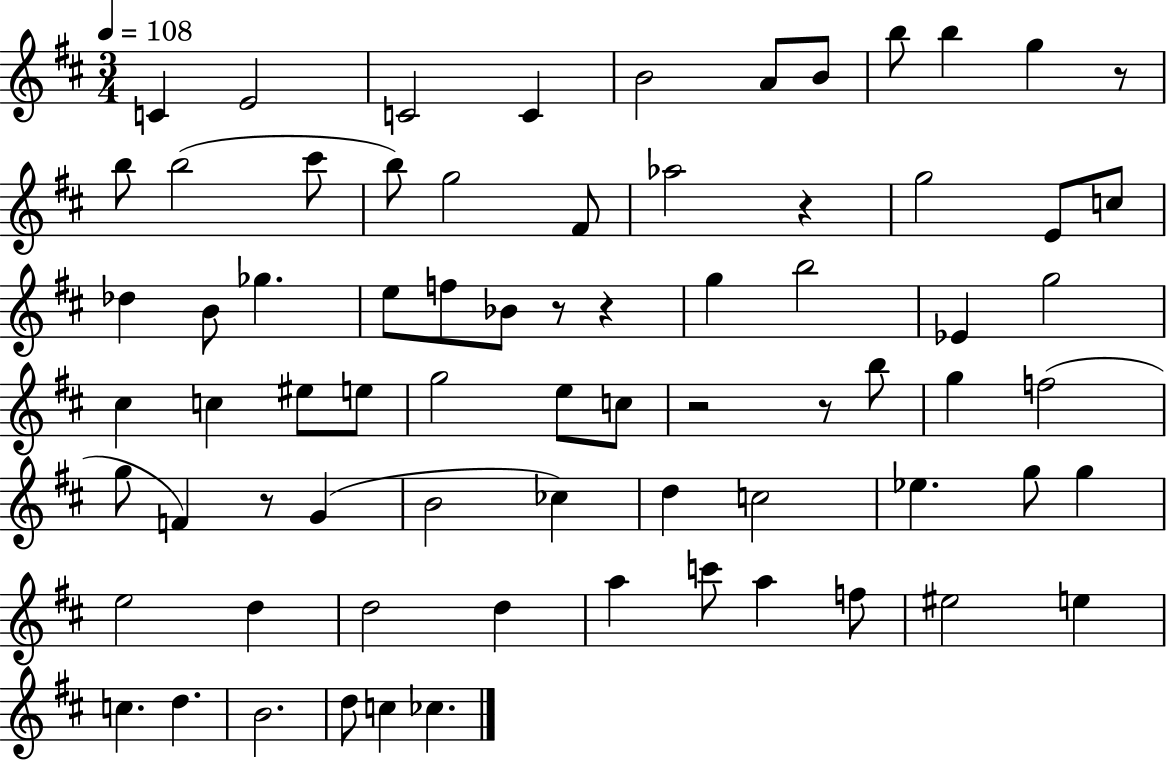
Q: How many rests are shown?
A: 7